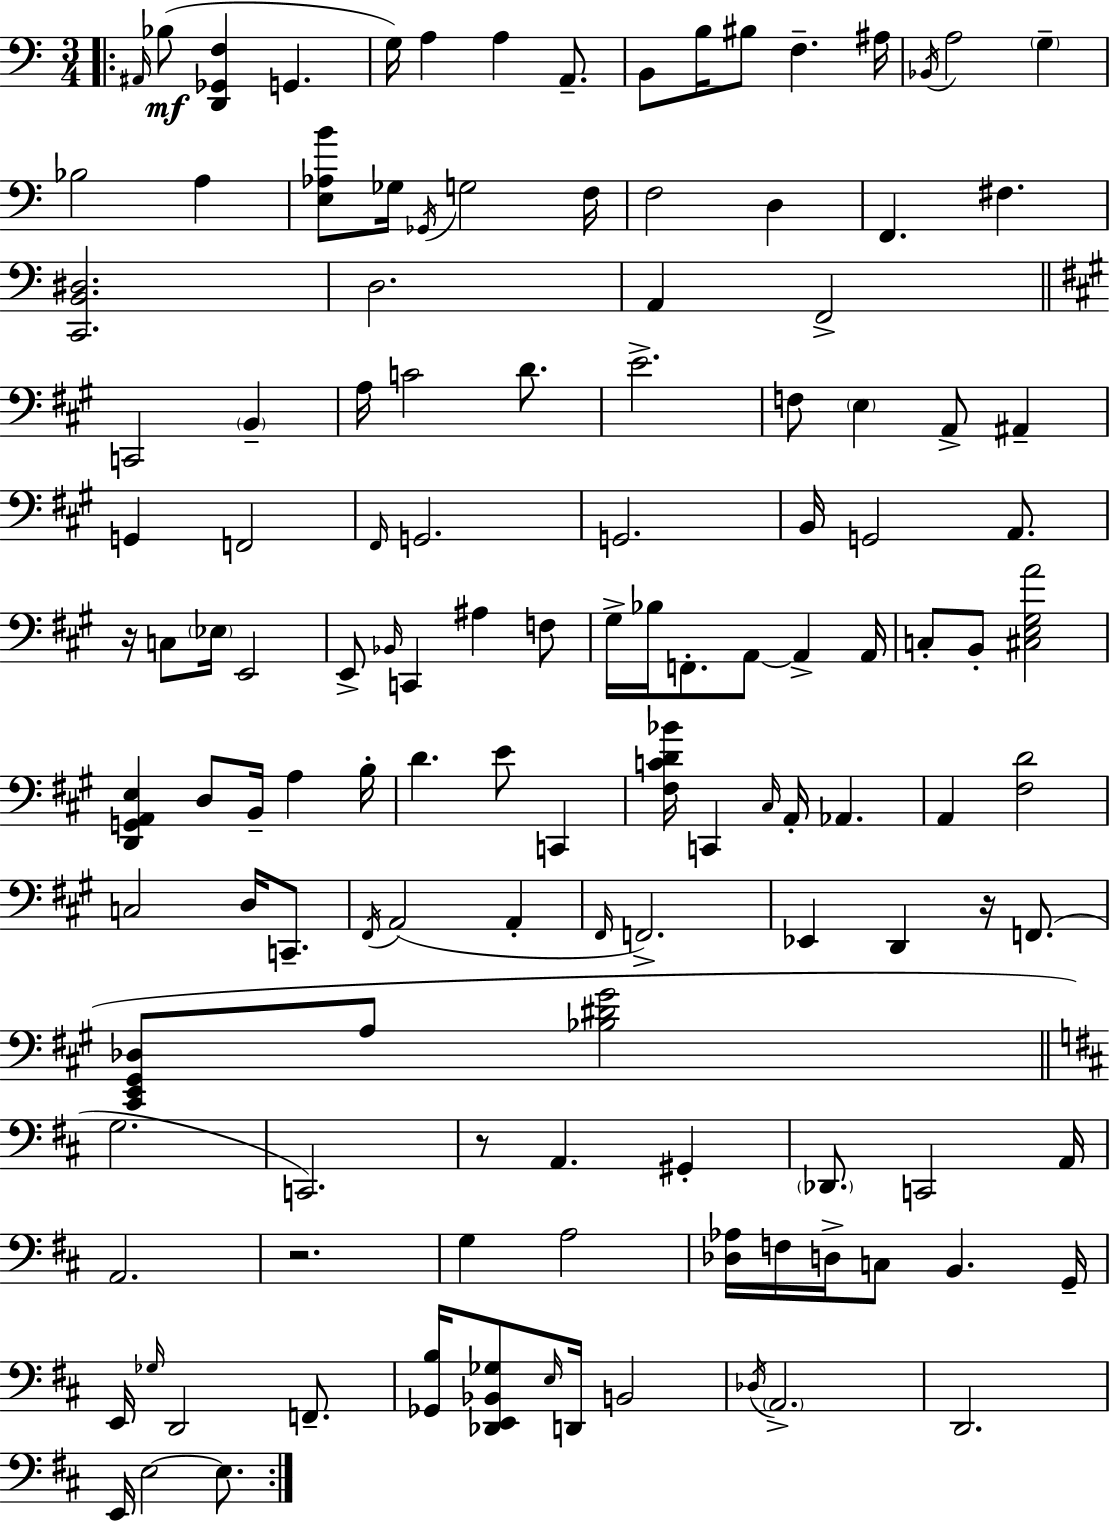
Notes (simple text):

{A#2/s} Bb3/e [D2,Gb2,F3]/q G2/q. G3/s A3/q A3/q A2/e. B2/e B3/s B#3/e F3/q. A#3/s {Bb2/s} A3/h G3/q Bb3/h A3/q [E3,Ab3,B4]/e Gb3/s {Gb2/s} G3/h F3/s F3/h D3/q F2/q. F#3/q. [C2,B2,D#3]/h. D3/h. A2/q F2/h C2/h B2/q A3/s C4/h D4/e. E4/h. F3/e E3/q A2/e A#2/q G2/q F2/h {F#2/s} G2/h. G2/h. B2/s G2/h A2/e. R/s C3/e Eb3/s E2/h E2/e {Bb2/s} C2/q A#3/q F3/e G#3/s Bb3/s F2/e. A2/e A2/q A2/s C3/e B2/e [C#3,E3,G#3,A4]/h [D2,G2,A2,E3]/q D3/e B2/s A3/q B3/s D4/q. E4/e C2/q [F#3,C4,D4,Bb4]/s C2/q {C#3/s} A2/s Ab2/q. A2/q [F#3,D4]/h C3/h D3/s C2/e. {F#2/s} A2/h A2/q {F#2/s} F2/h. Eb2/q D2/q R/s F2/e. [C#2,E2,G#2,Db3]/e A3/e [Bb3,D#4,G#4]/h G3/h. C2/h. R/e A2/q. G#2/q Db2/e. C2/h A2/s A2/h. R/h. G3/q A3/h [Db3,Ab3]/s F3/s D3/s C3/e B2/q. G2/s E2/s {Gb3/s} D2/h F2/e. [Gb2,B3]/s [Db2,E2,Bb2,Gb3]/e {E3/s} D2/s B2/h {Db3/s} A2/h. D2/h. E2/s E3/h E3/e.